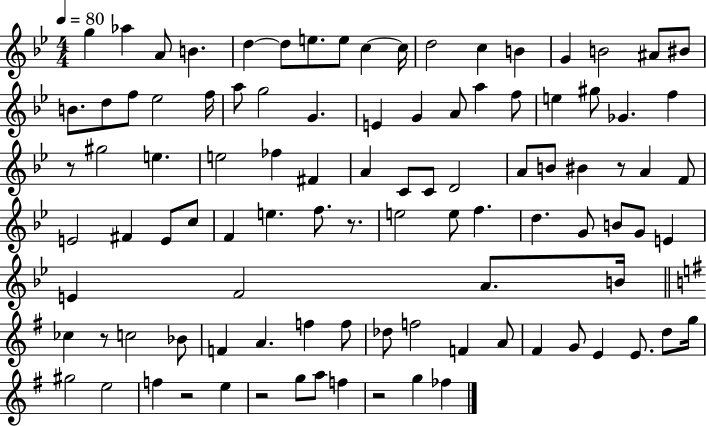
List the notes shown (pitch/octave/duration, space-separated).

G5/q Ab5/q A4/e B4/q. D5/q D5/e E5/e. E5/e C5/q C5/s D5/h C5/q B4/q G4/q B4/h A#4/e B#4/e B4/e. D5/e F5/e Eb5/h F5/s A5/e G5/h G4/q. E4/q G4/q A4/e A5/q F5/e E5/q G#5/e Gb4/q. F5/q R/e G#5/h E5/q. E5/h Fb5/q F#4/q A4/q C4/e C4/e D4/h A4/e B4/e B#4/q R/e A4/q F4/e E4/h F#4/q E4/e C5/e F4/q E5/q. F5/e. R/e. E5/h E5/e F5/q. D5/q. G4/e B4/e G4/e E4/q E4/q F4/h A4/e. B4/s Cb5/q R/e C5/h Bb4/e F4/q A4/q. F5/q F5/e Db5/e F5/h F4/q A4/e F#4/q G4/e E4/q E4/e. D5/e G5/s G#5/h E5/h F5/q R/h E5/q R/h G5/e A5/e F5/q R/h G5/q Fb5/q